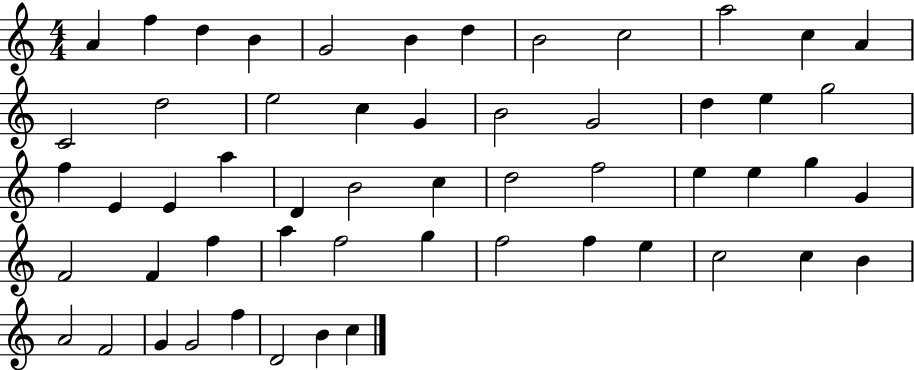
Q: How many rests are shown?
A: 0